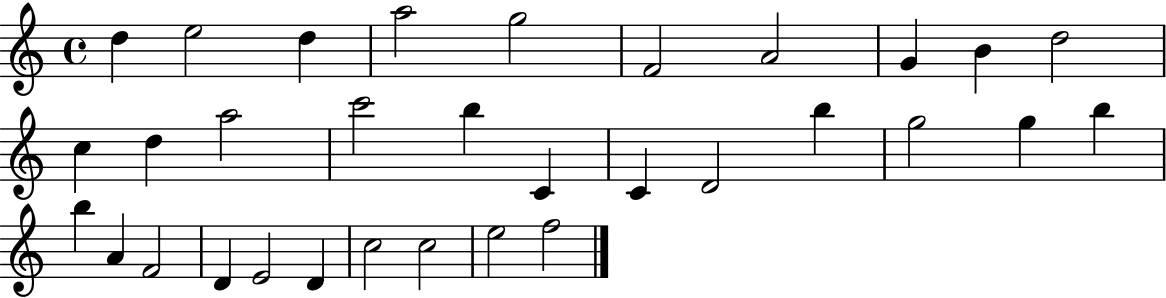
X:1
T:
M:C
L:1/8
K:C
d2 e4 d2 | a4 g4 | F4 A4 | G2 B2 d4 |
c2 d2 a4 | c'4 b2 C2 | C2 D4 b2 | g4 g2 b2 |
b2 A2 F4 | D2 E4 D2 | c4 c4 | e4 f4 |]